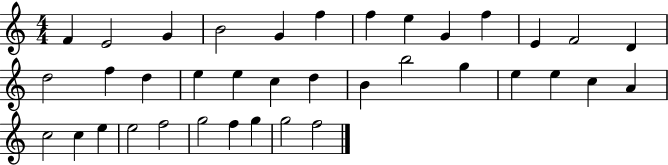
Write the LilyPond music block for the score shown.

{
  \clef treble
  \numericTimeSignature
  \time 4/4
  \key c \major
  f'4 e'2 g'4 | b'2 g'4 f''4 | f''4 e''4 g'4 f''4 | e'4 f'2 d'4 | \break d''2 f''4 d''4 | e''4 e''4 c''4 d''4 | b'4 b''2 g''4 | e''4 e''4 c''4 a'4 | \break c''2 c''4 e''4 | e''2 f''2 | g''2 f''4 g''4 | g''2 f''2 | \break \bar "|."
}